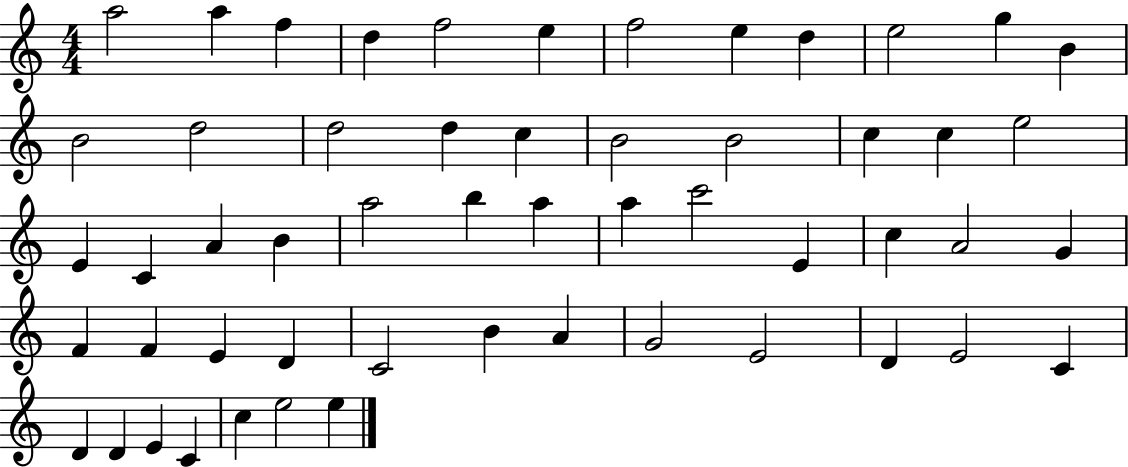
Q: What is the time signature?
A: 4/4